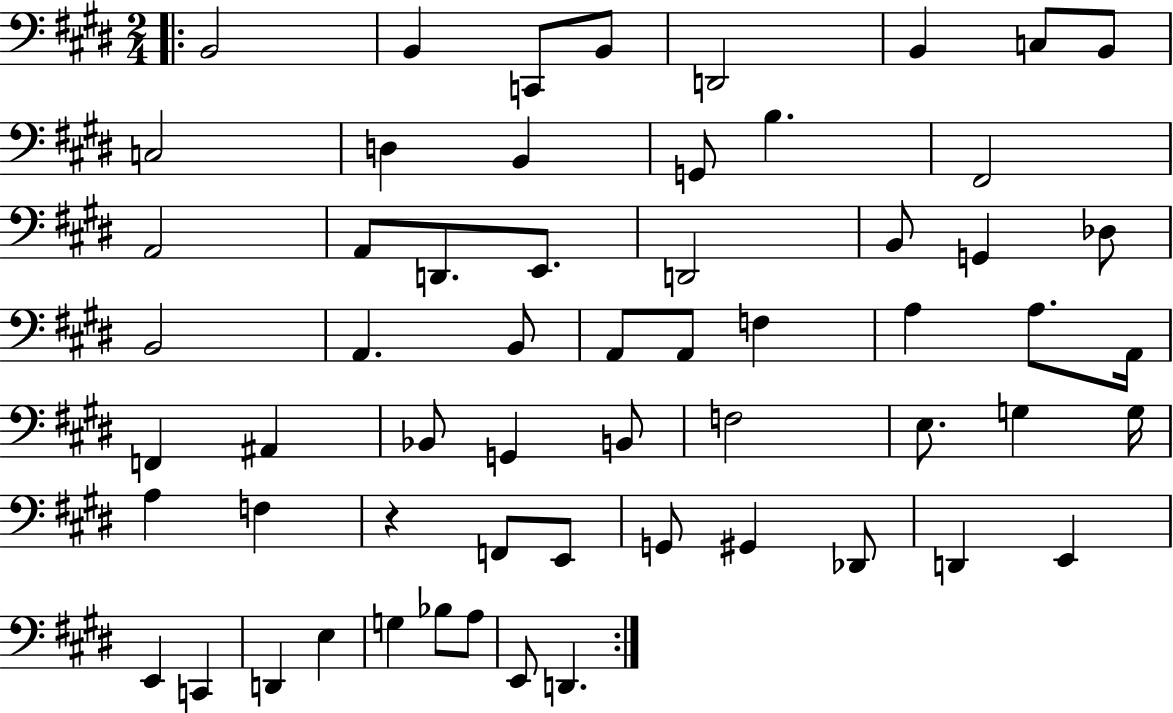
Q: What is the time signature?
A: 2/4